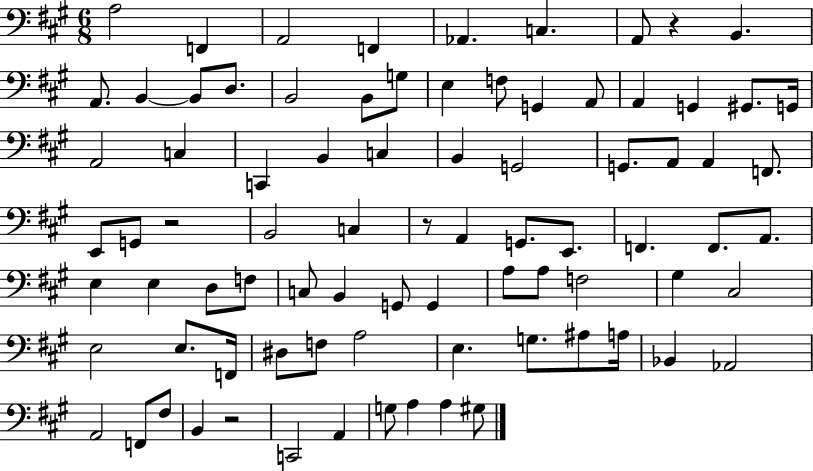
A3/h F2/q A2/h F2/q Ab2/q. C3/q. A2/e R/q B2/q. A2/e. B2/q B2/e D3/e. B2/h B2/e G3/e E3/q F3/e G2/q A2/e A2/q G2/q G#2/e. G2/s A2/h C3/q C2/q B2/q C3/q B2/q G2/h G2/e. A2/e A2/q F2/e. E2/e G2/e R/h B2/h C3/q R/e A2/q G2/e. E2/e. F2/q. F2/e. A2/e. E3/q E3/q D3/e F3/e C3/e B2/q G2/e G2/q A3/e A3/e F3/h G#3/q C#3/h E3/h E3/e. F2/s D#3/e F3/e A3/h E3/q. G3/e. A#3/e A3/s Bb2/q Ab2/h A2/h F2/e F#3/e B2/q R/h C2/h A2/q G3/e A3/q A3/q G#3/e